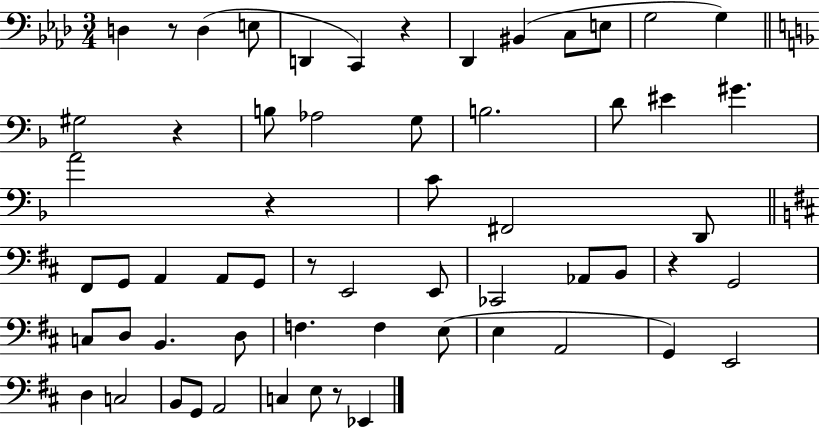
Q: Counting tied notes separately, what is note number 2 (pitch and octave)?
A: D3